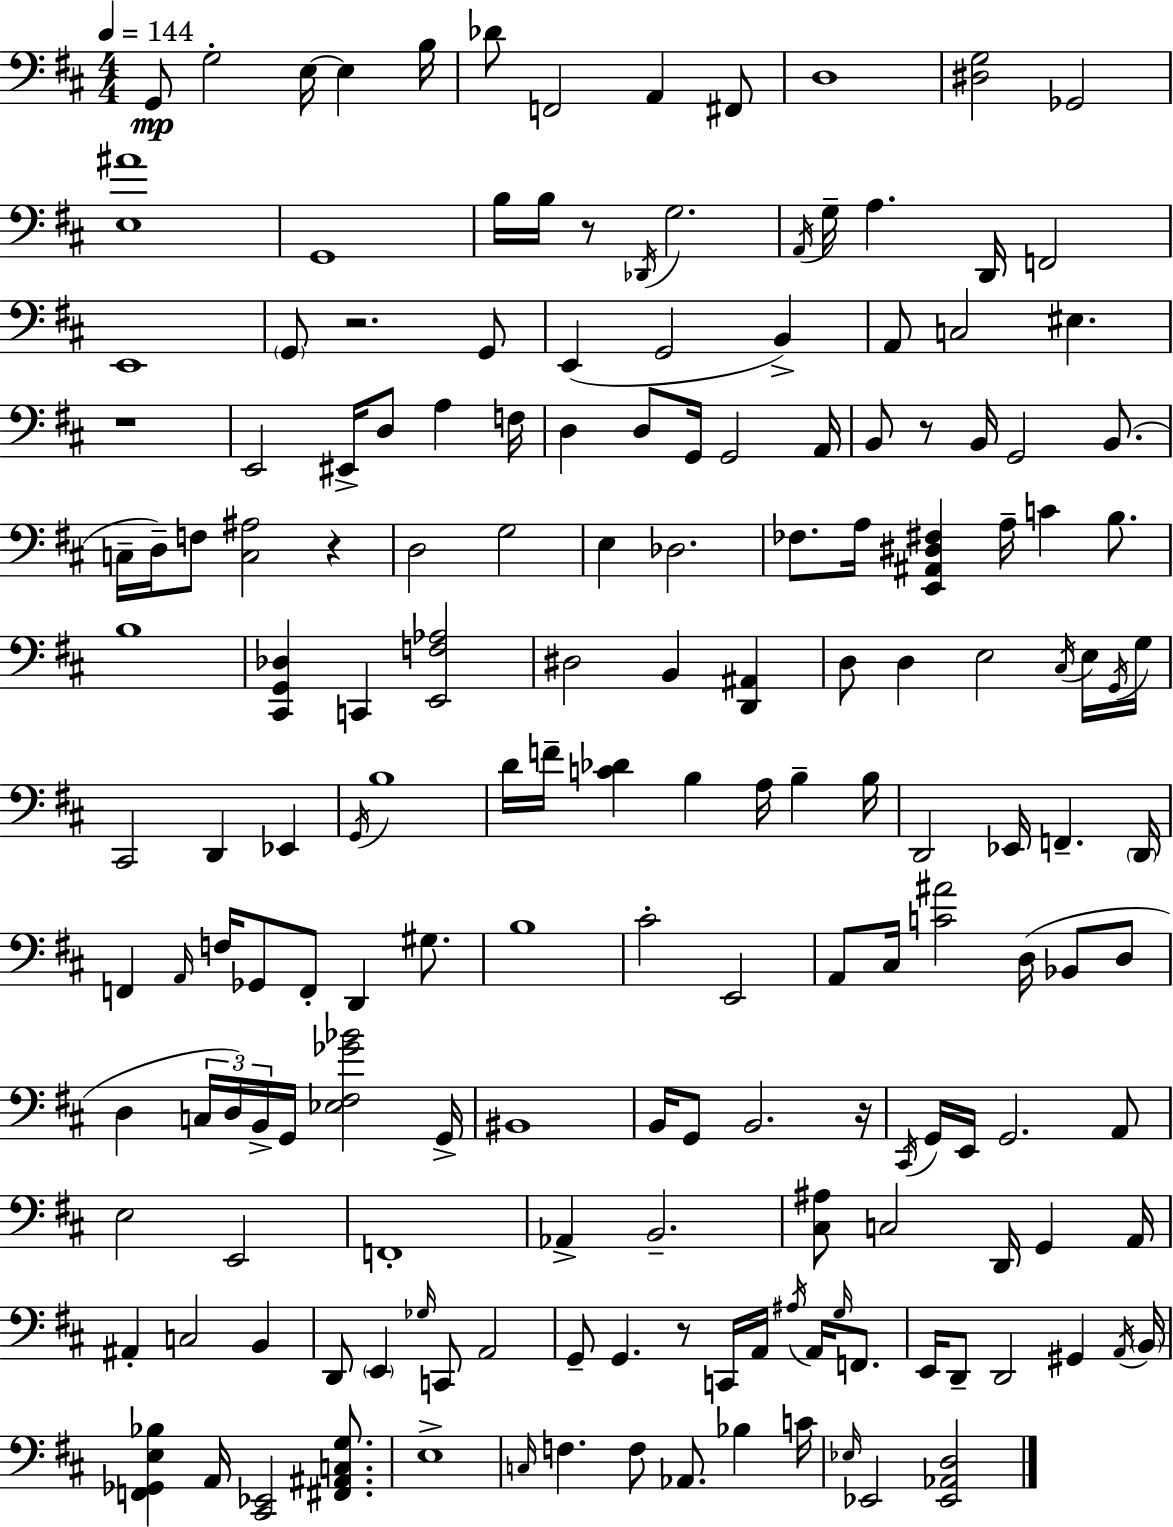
{
  \clef bass
  \numericTimeSignature
  \time 4/4
  \key d \major
  \tempo 4 = 144
  g,8\mp g2-. e16~ e4 b16 | des'8 f,2 a,4 fis,8 | d1 | <dis g>2 ges,2 | \break <e ais'>1 | g,1 | b16 b16 r8 \acciaccatura { des,16 } g2. | \acciaccatura { a,16 } g16-- a4. d,16 f,2 | \break e,1 | \parenthesize g,8 r2. g,8 | e,4( g,2 b,4->) | a,8 c2 eis4. | \break r1 | e,2 eis,16-> d8 a4 f16 | d4 d8 g,16 g,2 a,16 | b,8 r8 b,16 g,2 b,8.( | \break c16-- d16--) f8 <c ais>2 r4 | d2 g2 | e4 des2. | fes8. a16 <e, ais, dis fis>4 a16-- c'4 b8. | \break b1 | <cis, g, des>4 c,4 <e, f aes>2 | dis2 b,4 <d, ais,>4 | d8 d4 e2 \acciaccatura { cis16 } e16 \acciaccatura { g,16 } g16 | \break cis,2 d,4 ees,4 | \acciaccatura { g,16 } b1 | d'16 f'16-- <c' des'>4 b4 a16 b4-- b16 | d,2 ees,16 f,4.-- \parenthesize d,16 | \break f,4 \grace { a,16 } f16 ges,8 f,8-. d,4 gis8. | b1 | cis'2-. e,2 | a,8 cis16 <c' ais'>2 d16( bes,8 d8 | \break d4 \tuplet 3/2 { c16 d16) b,16-> } g,16 <ees fis ges' bes'>2 g,16-> | bis,1 | b,16 g,8 b,2. r16 | \acciaccatura { cis,16 } g,16 e,16 g,2. a,8 | \break e2 e,2 | f,1-. | aes,4-> b,2.-- | <cis ais>8 c2 d,16 g,4 a,16 | \break ais,4-. c2 b,4 | d,8 \parenthesize e,4 \grace { ges16 } c,8 a,2 | g,8-- g,4. r8 c,16 a,16 \acciaccatura { ais16 } a,16 \grace { g16 } f,8. | e,16 d,8-- d,2 gis,4 \acciaccatura { a,16 } \parenthesize b,16 | \break <f, ges, e bes>4 a,16 <cis, ees,>2 <fis, ais, c g>8. | e1-> | \grace { c16 } f4. f8 aes,8. bes4 c'16 | \grace { ees16 } ees,2 <ees, aes, d>2 | \break \bar "|."
}